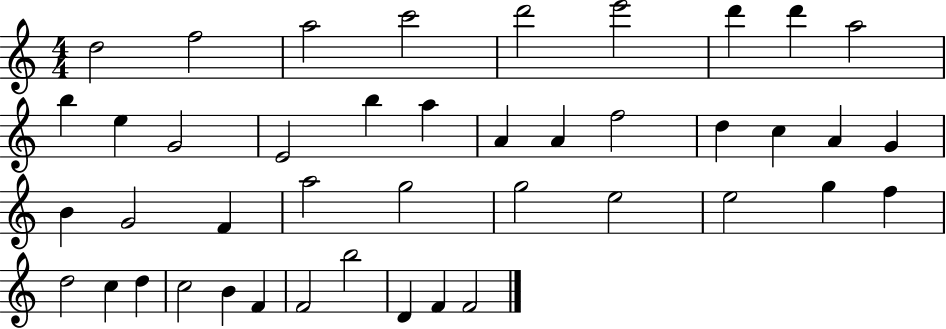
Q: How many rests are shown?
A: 0